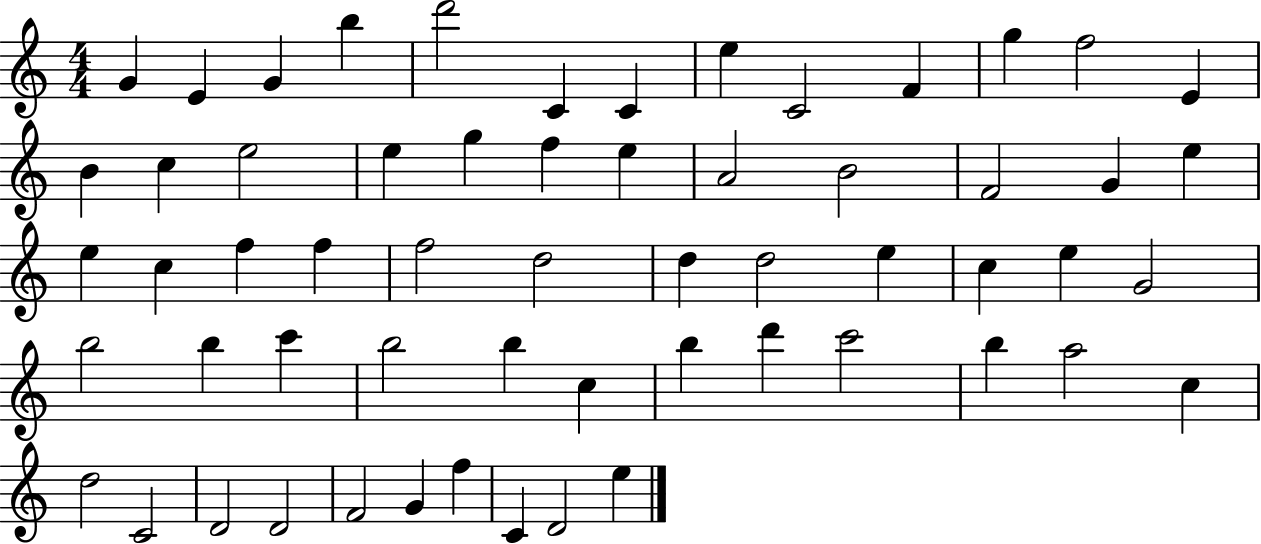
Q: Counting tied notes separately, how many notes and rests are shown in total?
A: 59